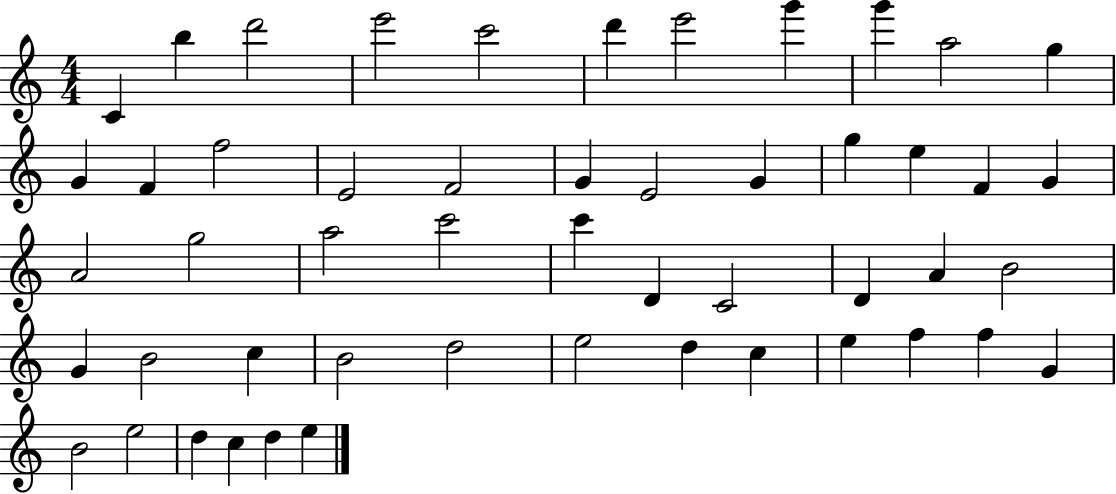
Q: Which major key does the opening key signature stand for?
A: C major